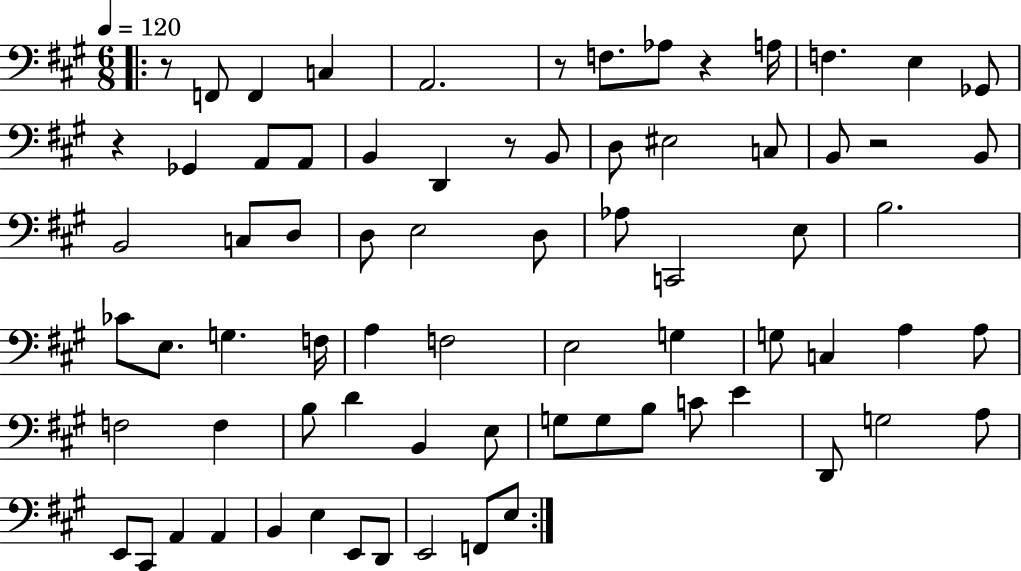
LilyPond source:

{
  \clef bass
  \numericTimeSignature
  \time 6/8
  \key a \major
  \tempo 4 = 120
  \repeat volta 2 { \bar ".|:" r8 f,8 f,4 c4 | a,2. | r8 f8. aes8 r4 a16 | f4. e4 ges,8 | \break r4 ges,4 a,8 a,8 | b,4 d,4 r8 b,8 | d8 eis2 c8 | b,8 r2 b,8 | \break b,2 c8 d8 | d8 e2 d8 | aes8 c,2 e8 | b2. | \break ces'8 e8. g4. f16 | a4 f2 | e2 g4 | g8 c4 a4 a8 | \break f2 f4 | b8 d'4 b,4 e8 | g8 g8 b8 c'8 e'4 | d,8 g2 a8 | \break e,8 cis,8 a,4 a,4 | b,4 e4 e,8 d,8 | e,2 f,8 e8 | }
}